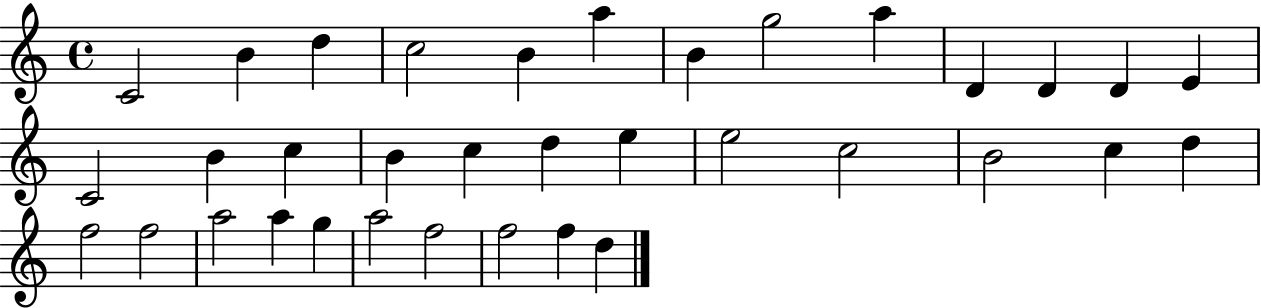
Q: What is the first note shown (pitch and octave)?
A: C4